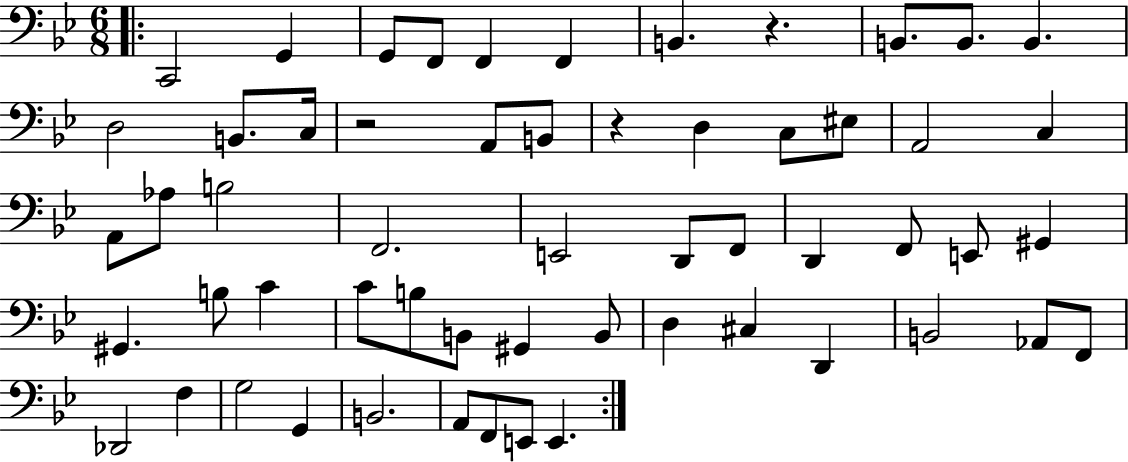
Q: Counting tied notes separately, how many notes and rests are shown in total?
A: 57